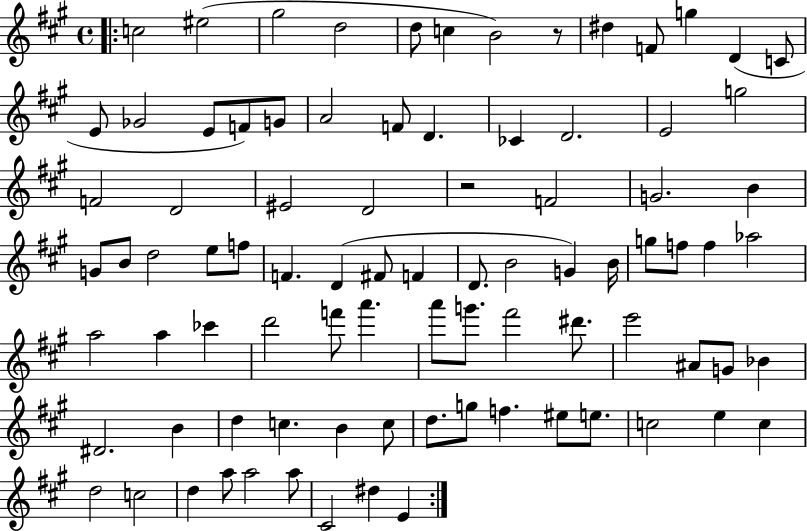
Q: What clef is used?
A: treble